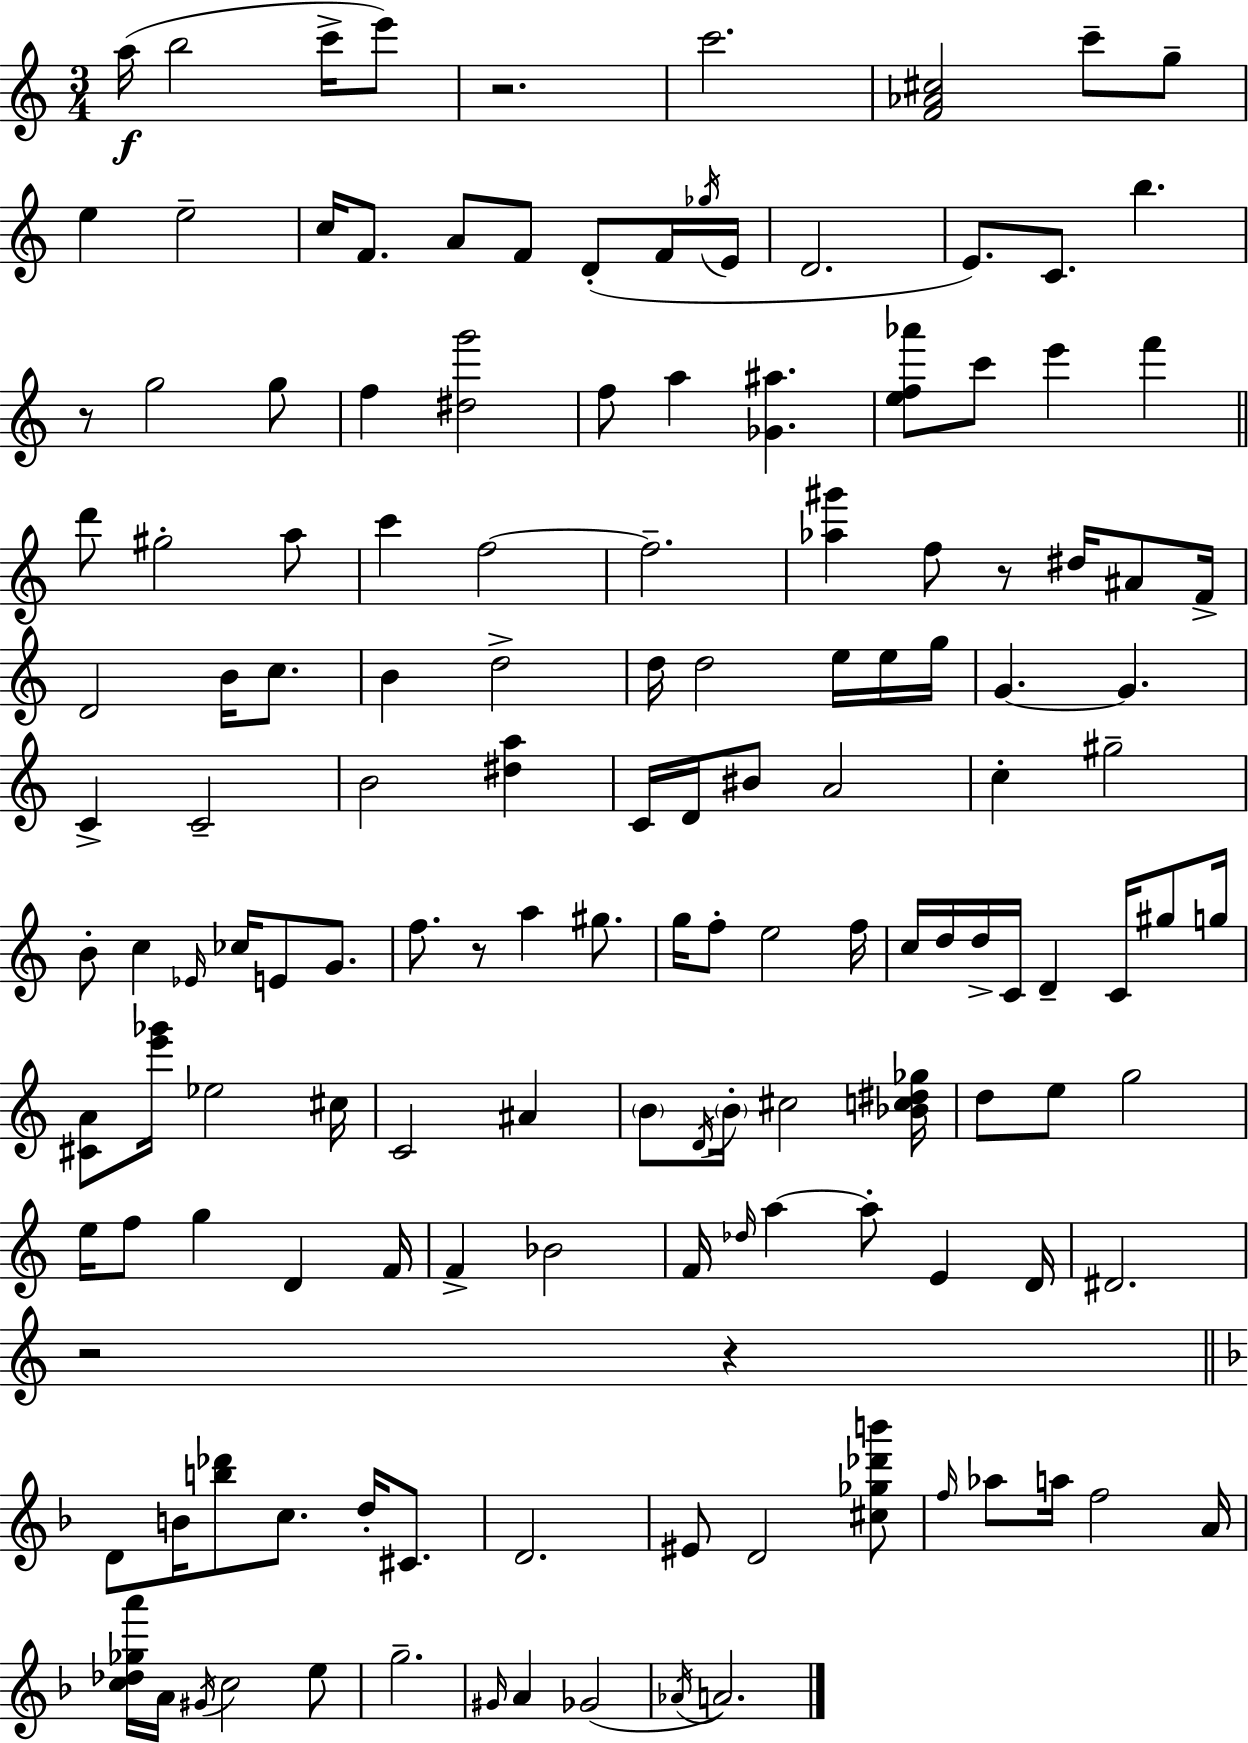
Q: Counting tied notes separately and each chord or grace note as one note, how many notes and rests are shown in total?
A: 147